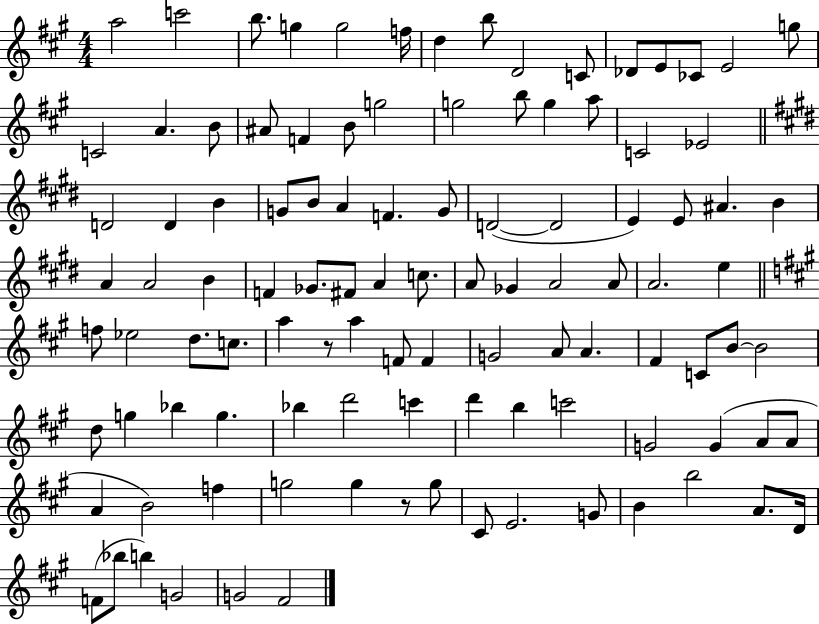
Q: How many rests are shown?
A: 2